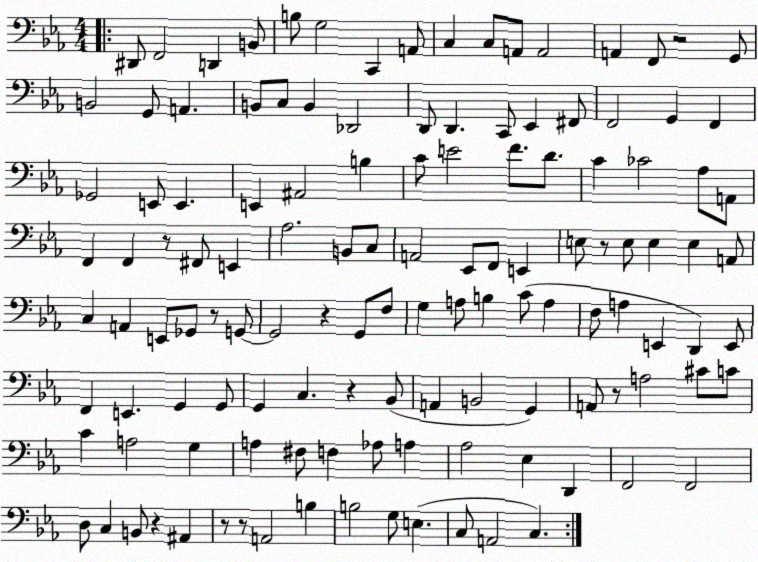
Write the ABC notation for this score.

X:1
T:
M:4/4
L:1/8
K:Eb clef=bass
|: ^D,, F,,4 =D,,2 =B,, | =B, G,4 C,,2 =A,, | C,2 C, =A,, =A,,4 | =A,,2 F,, z4 G,, |
=B,,4 G,, =A,,3 | =B,, C, =B,,2 _D,,4 | D,, D,,3 C,, E,,2 ^F,, | F,,4 G,,2 F,,2 |
_G,,4 =E,, =E,,3 | =E,,2 ^A,,4 =B,2 | C =E4 F3/2 D3/2 | C2 _C4 A, =A,, |
F,,2 F,,2 z ^F,, =E,,2 | A,6 =B,, C, | =A,,4 E,, F,, =E,,2 | =E, z =E, =E,2 =E,2 =A,, |
C,2 =A,,2 =E,, _G,, z =G,,- | G,,4 z2 G,, F, | G,2 =A, =B,2 (C =A,2 | F, =A,2 =E,,2 D,,2) =E,, |
F,,2 =E,,3 G,,2 G,, | G,,2 C,3 z2 (B,, | =A,,2 =B,,4 G,,2) | =A,, z =A,4 ^C =C |
C2 =A,4 G,2 | =A,2 ^F, =F,2 _A, =A,2 | A,4 E,2 D,,2 | F,,4 F,,4 |
D, C,2 =B,, z2 ^A,,2 | z z =A,,4 =B,2 | =B,4 G, (=E,3 | C, =A,,4 C,3) :|